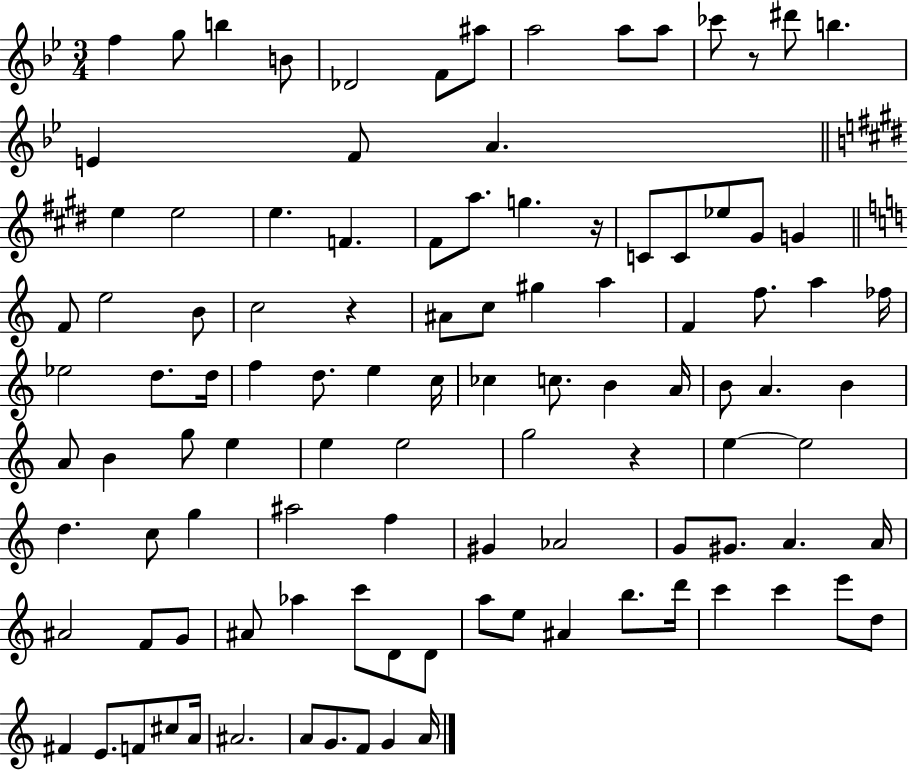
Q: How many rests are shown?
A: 4